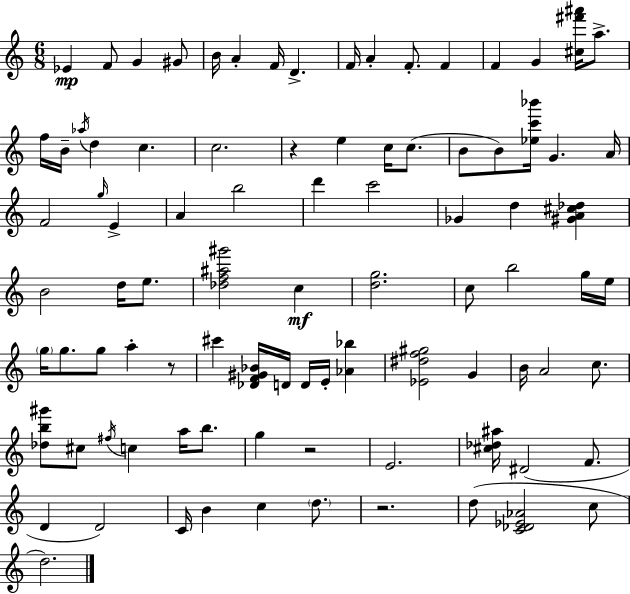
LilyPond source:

{
  \clef treble
  \numericTimeSignature
  \time 6/8
  \key c \major
  ees'4\mp f'8 g'4 gis'8 | b'16 a'4-. f'16 d'4.-> | f'16 a'4-. f'8.-. f'4 | f'4 g'4 <cis'' fis''' ais'''>16 a''8.-> | \break f''16 b'16-- \acciaccatura { aes''16 } d''4 c''4. | c''2. | r4 e''4 c''16 c''8.( | b'8 b'8) <ees'' c''' bes'''>16 g'4. a'16 | \break f'2 \grace { g''16 } e'4-> | a'4 b''2 | d'''4 c'''2 | ges'4 d''4 <gis' a' cis'' des''>4 | \break b'2 d''16 e''8. | <des'' f'' ais'' gis'''>2 c''4\mf | <d'' g''>2. | c''8 b''2 g''16 e''16 | \break \parenthesize g''16 g''8. g''8 a''4-. r8 | cis'''4 <des' f' gis' bes'>16 d'16 d'16 e'16-. <aes' bes''>4 | <ees' dis'' f'' gis''>2 g'4 | b'16 a'2 c''8. | \break <des'' b'' gis'''>8 cis''8 \acciaccatura { fis''16 } c''4 a''16 b''8. | g''4 r2 | e'2. | <cis'' des'' ais''>16 dis'2( f'8. | \break d'4 d'2) | c'16 b'4 c''4 \parenthesize d''8. | r2. | d''8( <c' des' ees' aes'>2 c''8 | \break d''2.) | \bar "|."
}